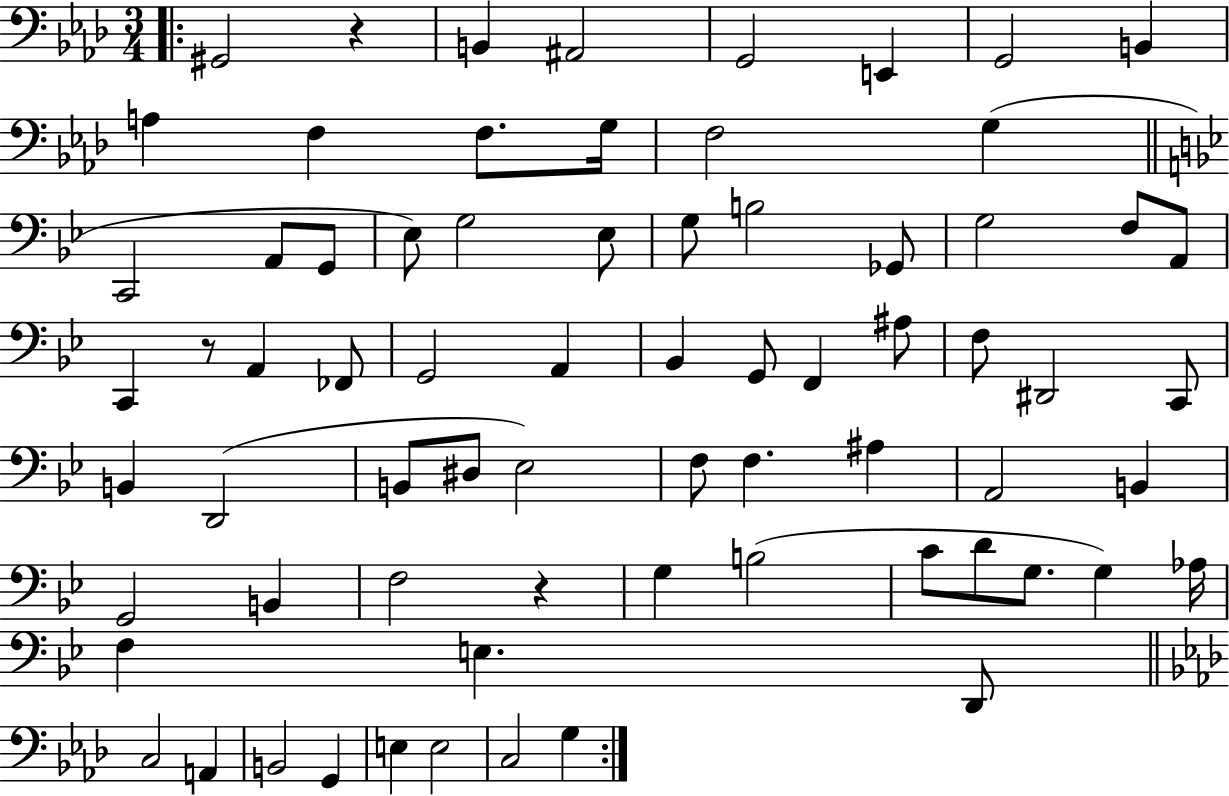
{
  \clef bass
  \numericTimeSignature
  \time 3/4
  \key aes \major
  \repeat volta 2 { \bar ".|:" gis,2 r4 | b,4 ais,2 | g,2 e,4 | g,2 b,4 | \break a4 f4 f8. g16 | f2 g4( | \bar "||" \break \key g \minor c,2 a,8 g,8 | ees8) g2 ees8 | g8 b2 ges,8 | g2 f8 a,8 | \break c,4 r8 a,4 fes,8 | g,2 a,4 | bes,4 g,8 f,4 ais8 | f8 dis,2 c,8 | \break b,4 d,2( | b,8 dis8 ees2) | f8 f4. ais4 | a,2 b,4 | \break g,2 b,4 | f2 r4 | g4 b2( | c'8 d'8 g8. g4) aes16 | \break f4 e4. d,8 | \bar "||" \break \key aes \major c2 a,4 | b,2 g,4 | e4 e2 | c2 g4 | \break }
}